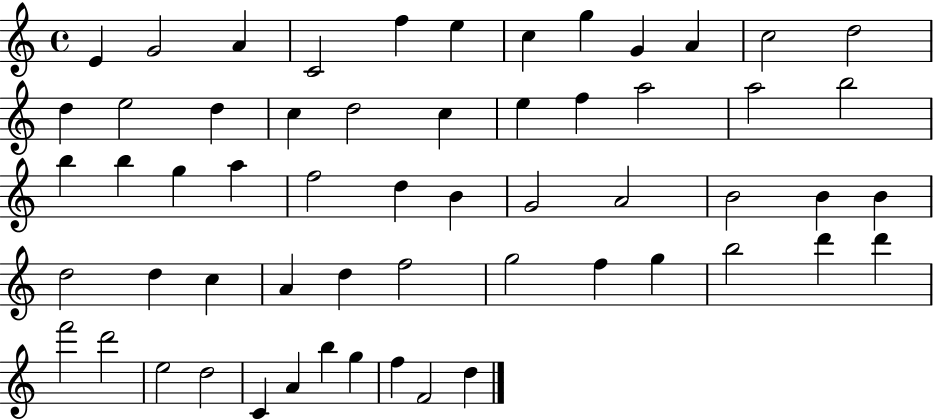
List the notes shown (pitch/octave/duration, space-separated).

E4/q G4/h A4/q C4/h F5/q E5/q C5/q G5/q G4/q A4/q C5/h D5/h D5/q E5/h D5/q C5/q D5/h C5/q E5/q F5/q A5/h A5/h B5/h B5/q B5/q G5/q A5/q F5/h D5/q B4/q G4/h A4/h B4/h B4/q B4/q D5/h D5/q C5/q A4/q D5/q F5/h G5/h F5/q G5/q B5/h D6/q D6/q F6/h D6/h E5/h D5/h C4/q A4/q B5/q G5/q F5/q F4/h D5/q